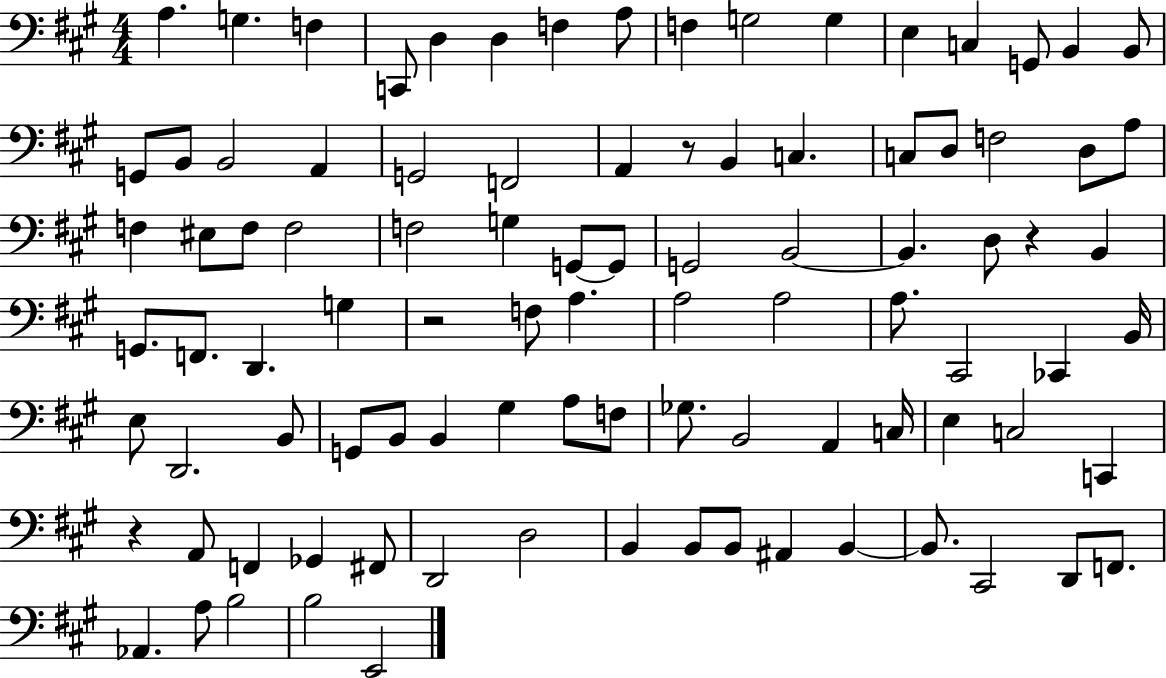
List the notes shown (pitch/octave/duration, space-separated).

A3/q. G3/q. F3/q C2/e D3/q D3/q F3/q A3/e F3/q G3/h G3/q E3/q C3/q G2/e B2/q B2/e G2/e B2/e B2/h A2/q G2/h F2/h A2/q R/e B2/q C3/q. C3/e D3/e F3/h D3/e A3/e F3/q E#3/e F3/e F3/h F3/h G3/q G2/e G2/e G2/h B2/h B2/q. D3/e R/q B2/q G2/e. F2/e. D2/q. G3/q R/h F3/e A3/q. A3/h A3/h A3/e. C#2/h Cb2/q B2/s E3/e D2/h. B2/e G2/e B2/e B2/q G#3/q A3/e F3/e Gb3/e. B2/h A2/q C3/s E3/q C3/h C2/q R/q A2/e F2/q Gb2/q F#2/e D2/h D3/h B2/q B2/e B2/e A#2/q B2/q B2/e. C#2/h D2/e F2/e. Ab2/q. A3/e B3/h B3/h E2/h